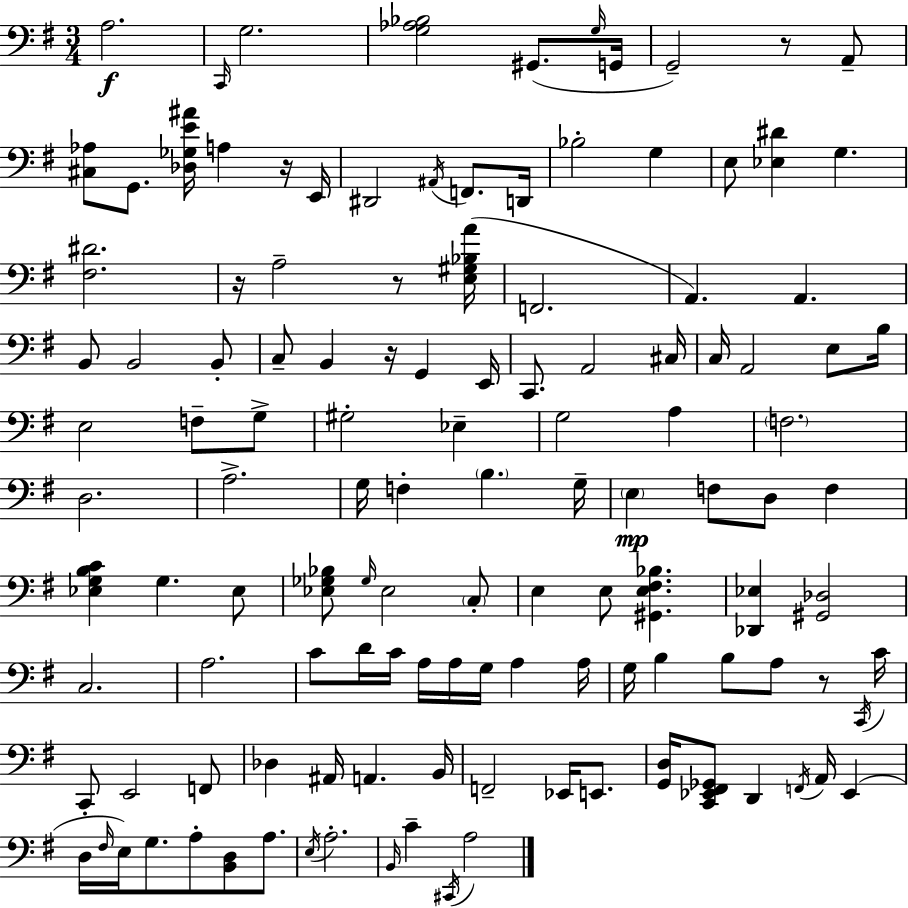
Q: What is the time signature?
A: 3/4